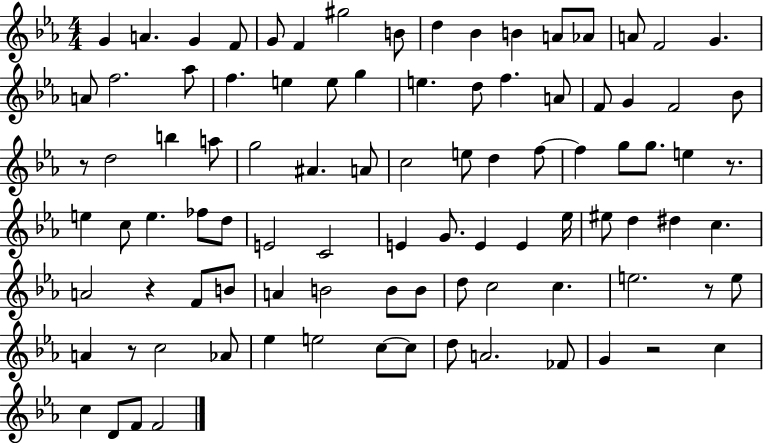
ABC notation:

X:1
T:
M:4/4
L:1/8
K:Eb
G2 =A3 G2 F | G F2 ^g4 =B | d2 B2 =B2 =A _A | =A F4 G3 |
=A f6 _a | f3 =e2 =e g2 | =e3 d f3 =A | F G2 F4 B |
z d4 =b2 =a | g4 ^A3 =A | c4 =e d2 f- | f2 g g3/2 =e2 z3/2 |
=e2 c =e3 _f d | =E4 C4 | =E2 G3/2 =E2 =E2 _e/2 | ^e d2 ^d2 c3 |
=A4 z2 F =B | =A2 =B4 =B =B | d c4 c3 | =e6 z =e |
=A2 z c4 _A | e2 =e4 c- c | d =A6 _F | G2 z4 c2 |
c2 D F F4 |]